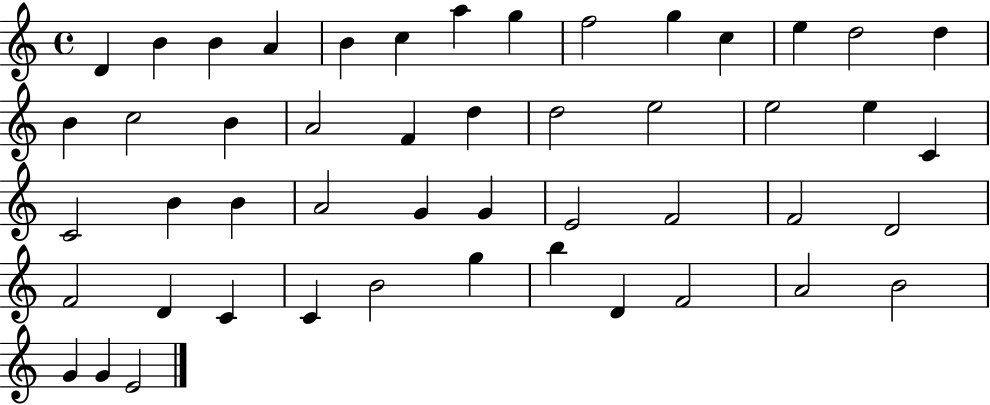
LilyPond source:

{
  \clef treble
  \time 4/4
  \defaultTimeSignature
  \key c \major
  d'4 b'4 b'4 a'4 | b'4 c''4 a''4 g''4 | f''2 g''4 c''4 | e''4 d''2 d''4 | \break b'4 c''2 b'4 | a'2 f'4 d''4 | d''2 e''2 | e''2 e''4 c'4 | \break c'2 b'4 b'4 | a'2 g'4 g'4 | e'2 f'2 | f'2 d'2 | \break f'2 d'4 c'4 | c'4 b'2 g''4 | b''4 d'4 f'2 | a'2 b'2 | \break g'4 g'4 e'2 | \bar "|."
}